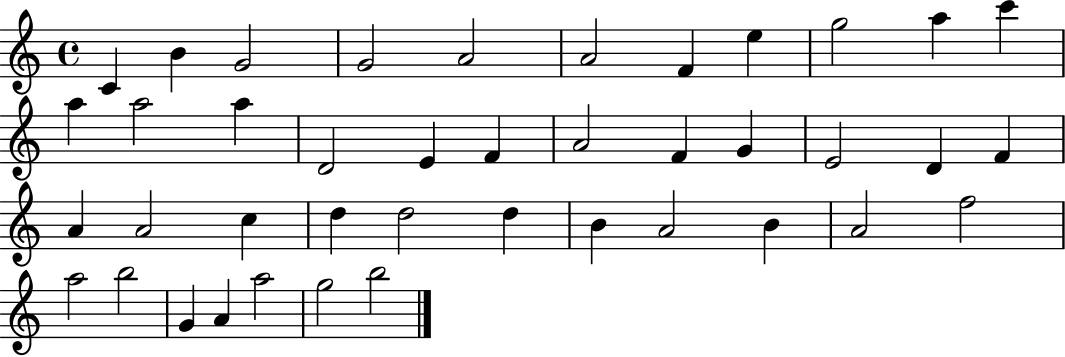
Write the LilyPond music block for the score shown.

{
  \clef treble
  \time 4/4
  \defaultTimeSignature
  \key c \major
  c'4 b'4 g'2 | g'2 a'2 | a'2 f'4 e''4 | g''2 a''4 c'''4 | \break a''4 a''2 a''4 | d'2 e'4 f'4 | a'2 f'4 g'4 | e'2 d'4 f'4 | \break a'4 a'2 c''4 | d''4 d''2 d''4 | b'4 a'2 b'4 | a'2 f''2 | \break a''2 b''2 | g'4 a'4 a''2 | g''2 b''2 | \bar "|."
}